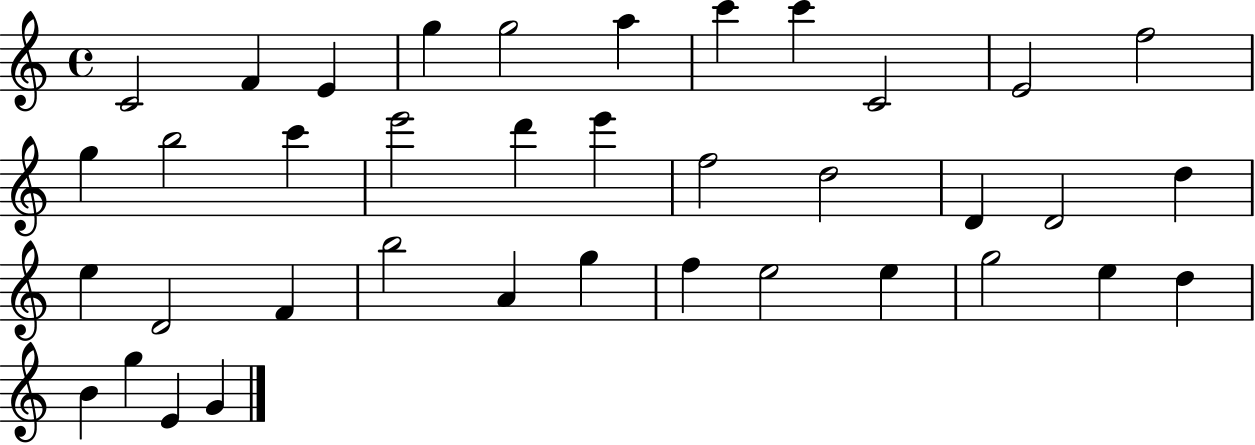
C4/h F4/q E4/q G5/q G5/h A5/q C6/q C6/q C4/h E4/h F5/h G5/q B5/h C6/q E6/h D6/q E6/q F5/h D5/h D4/q D4/h D5/q E5/q D4/h F4/q B5/h A4/q G5/q F5/q E5/h E5/q G5/h E5/q D5/q B4/q G5/q E4/q G4/q